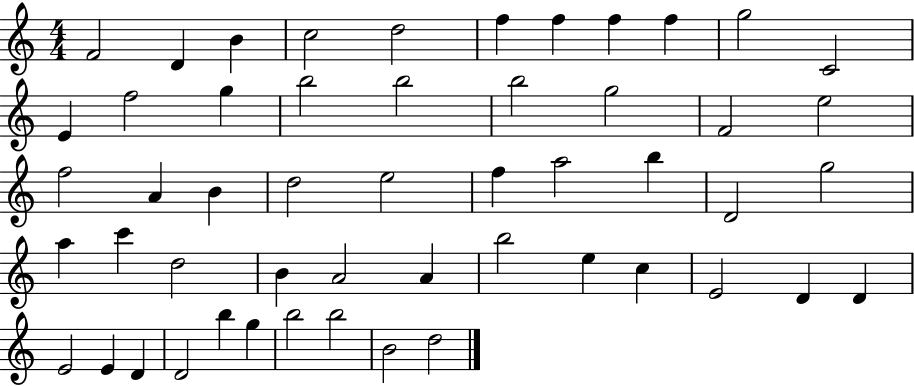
F4/h D4/q B4/q C5/h D5/h F5/q F5/q F5/q F5/q G5/h C4/h E4/q F5/h G5/q B5/h B5/h B5/h G5/h F4/h E5/h F5/h A4/q B4/q D5/h E5/h F5/q A5/h B5/q D4/h G5/h A5/q C6/q D5/h B4/q A4/h A4/q B5/h E5/q C5/q E4/h D4/q D4/q E4/h E4/q D4/q D4/h B5/q G5/q B5/h B5/h B4/h D5/h